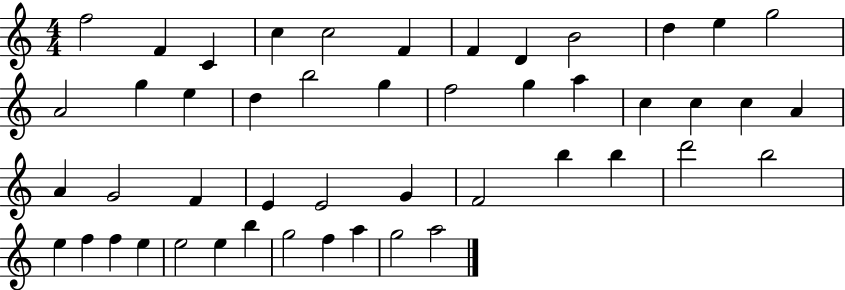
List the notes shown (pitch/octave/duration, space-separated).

F5/h F4/q C4/q C5/q C5/h F4/q F4/q D4/q B4/h D5/q E5/q G5/h A4/h G5/q E5/q D5/q B5/h G5/q F5/h G5/q A5/q C5/q C5/q C5/q A4/q A4/q G4/h F4/q E4/q E4/h G4/q F4/h B5/q B5/q D6/h B5/h E5/q F5/q F5/q E5/q E5/h E5/q B5/q G5/h F5/q A5/q G5/h A5/h